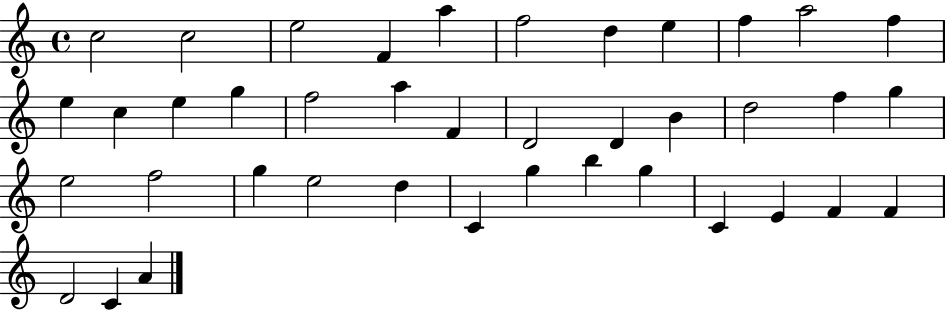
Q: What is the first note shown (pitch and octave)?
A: C5